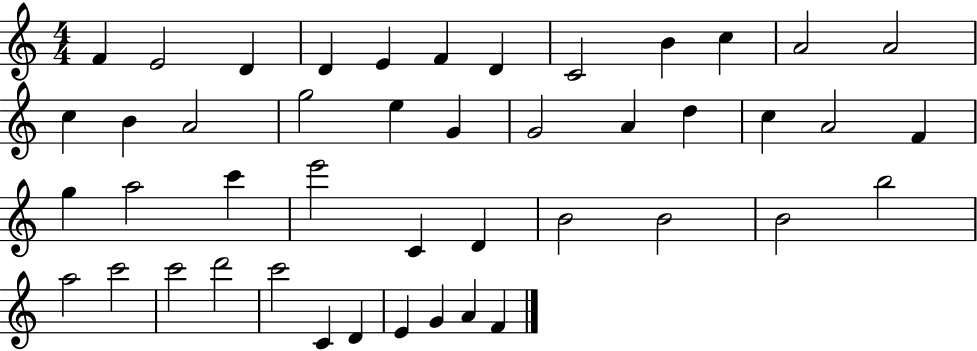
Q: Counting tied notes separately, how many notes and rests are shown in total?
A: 45